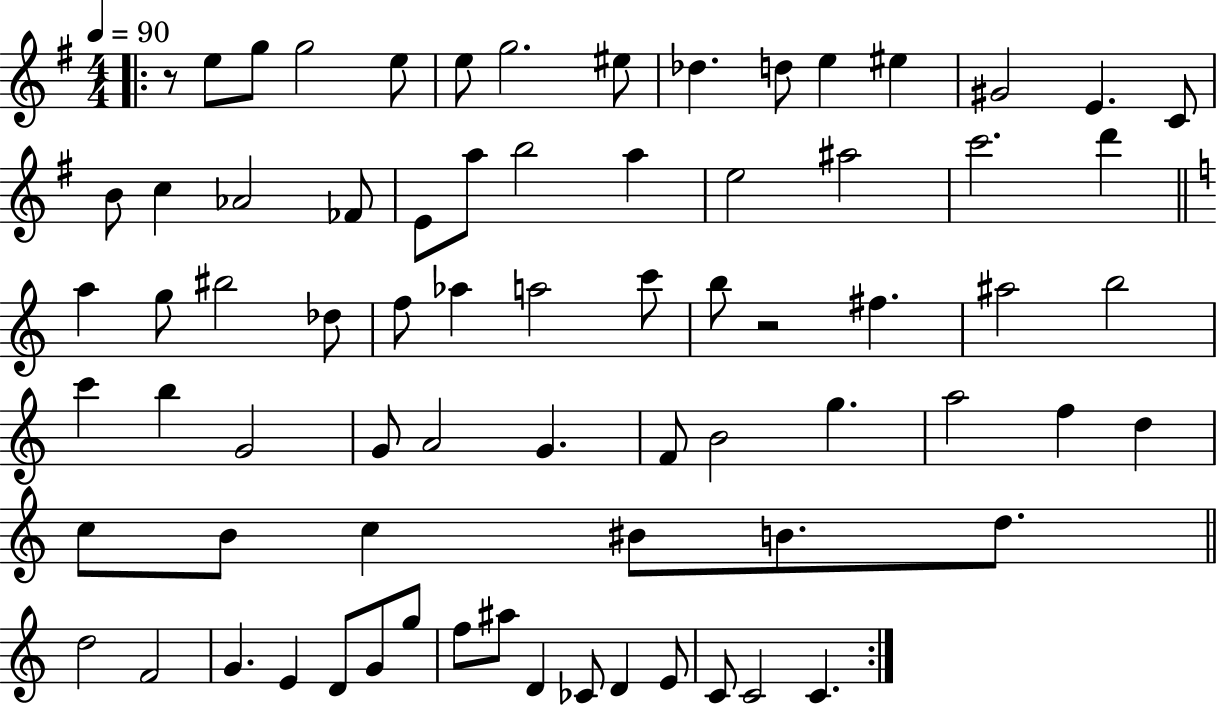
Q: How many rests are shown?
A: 2